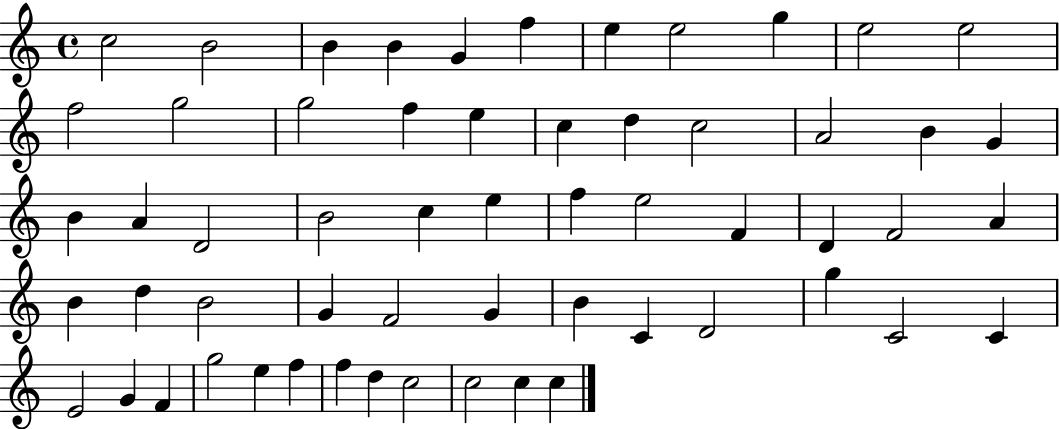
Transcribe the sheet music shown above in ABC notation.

X:1
T:
M:C
L:1/8
K:C
c4 B4 | B2 B2 G2 f2 | e2 e4 g2 | e4 e4 |
f4 g4 | g4 f2 e2 | c2 d2 c4 | A4 B2 G2 |
B2 A2 D4 | B4 c2 e2 | f2 e4 F2 | D2 F4 A2 |
B2 d2 B4 | G2 F4 G2 | B2 C2 D4 | g2 C4 C2 |
E4 G2 F2 | g4 e2 f2 | f2 d2 c4 | c4 c2 c2 |]